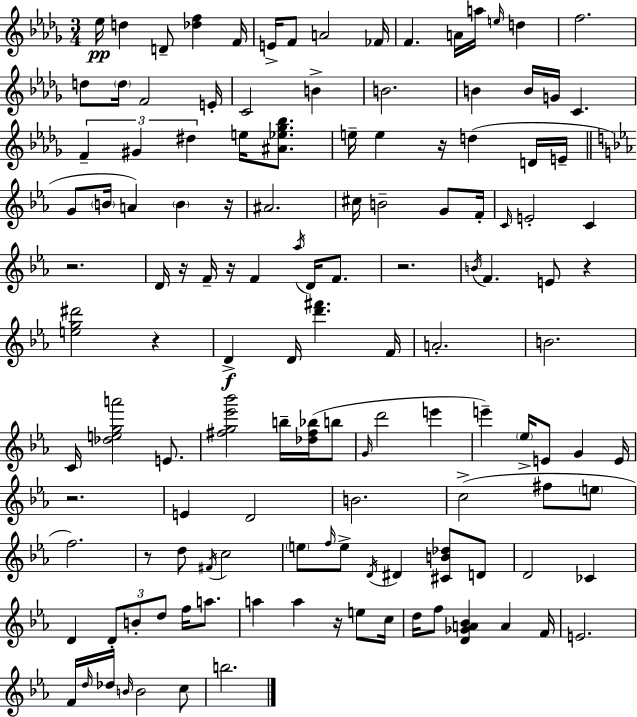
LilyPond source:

{
  \clef treble
  \numericTimeSignature
  \time 3/4
  \key bes \minor
  ees''16\pp d''4 d'8-- <des'' f''>4 f'16 | e'16-> f'8 a'2 fes'16 | f'4. a'16 a''16 \grace { e''16 } d''4 | f''2. | \break d''8 \parenthesize d''16 f'2 e'16-. | c'2 b'4-> | b'2. | b'4 b'16 g'16 c'4. | \break \tuplet 3/2 { f'4-- gis'4 dis''4 } e''16 <ais' ees'' ges'' bes''>8. | e''16-- e''4 r16 d''4( d'16 e'16-- | \bar "||" \break \key c \minor g'8 \parenthesize b'16 a'4) \parenthesize b'4 r16 | ais'2. | cis''16 b'2-- g'8 f'16-. | \grace { c'16 } e'2-. c'4 | \break r2. | d'16 r16 f'16-- r16 f'4 \acciaccatura { aes''16 } d'16 f'8. | r2. | \acciaccatura { b'16 } f'4. e'8 r4 | \break <e'' g'' dis'''>2 r4 | d'4->\f d'16 <d''' fis'''>4. f'16 | a'2.-. | b'2. | \break c'16 <des'' e'' g'' a'''>2 e'8. | <fis'' g'' ees''' bes'''>2 b''16-- <des'' fis'' bes''>16( b''8 | \grace { g'16 } d'''2 e'''4 | e'''4--) \parenthesize ees''16-> e'8 g'4 e'16 | \break r2. | e'4 d'2 | b'2. | c''2->( fis''8 \parenthesize e''8 | \break f''2.) | r8 d''8 \acciaccatura { fis'16 } c''2 | \parenthesize e''8 \grace { f''16 } e''8-> \acciaccatura { d'16 } dis'4 <cis' b' des''>8 d'8 | d'2 ces'4 | \break d'4 \tuplet 3/2 { d'8-. b'8-. d''8 } f''16 a''8. | a''4 a''4 r16 e''8 c''16 | d''16 f''8 <d' ges' a' bes'>4 a'4 f'16 | e'2. | \break f'16 \grace { d''16 } des''16 \grace { b'16 } b'2 c''8 | b''2. | \bar "|."
}